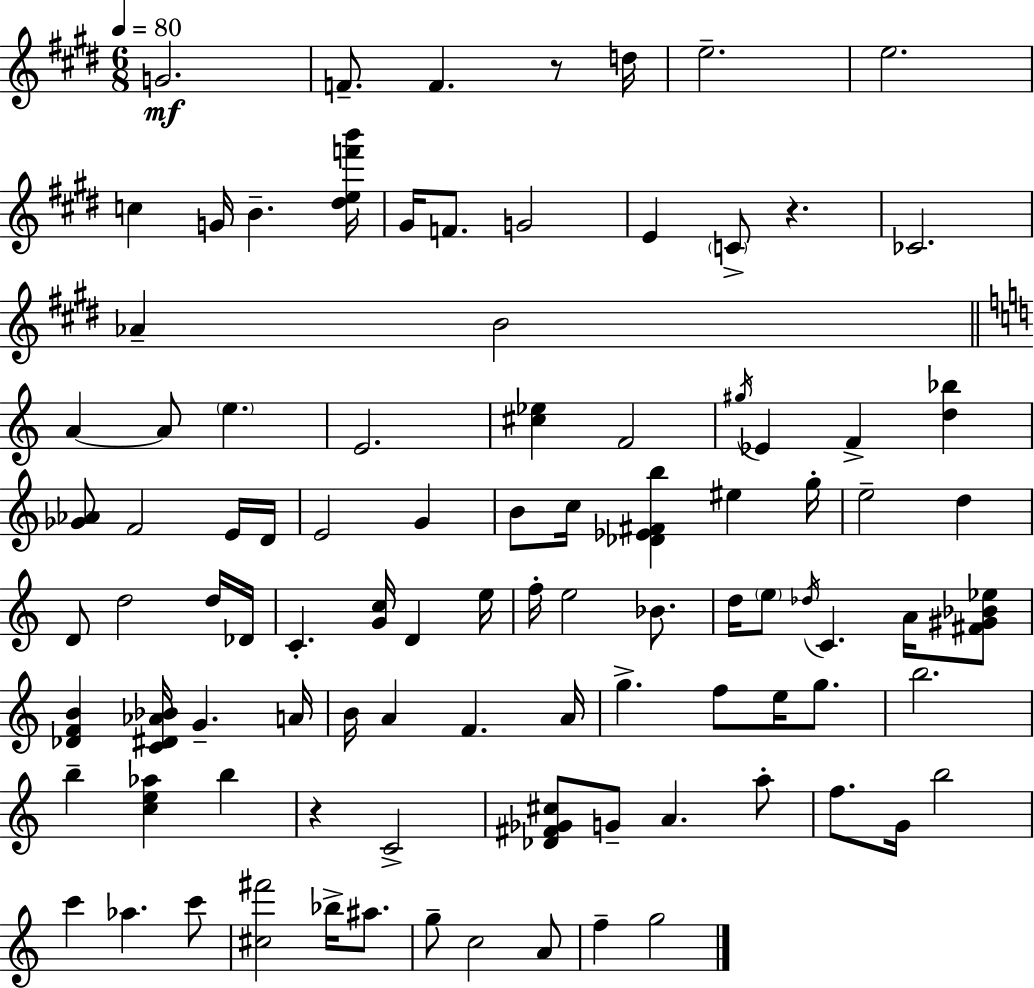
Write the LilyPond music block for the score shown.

{
  \clef treble
  \numericTimeSignature
  \time 6/8
  \key e \major
  \tempo 4 = 80
  g'2.\mf | f'8.-- f'4. r8 d''16 | e''2.-- | e''2. | \break c''4 g'16 b'4.-- <dis'' e'' f''' b'''>16 | gis'16 f'8. g'2 | e'4 \parenthesize c'8-> r4. | ces'2. | \break aes'4-- b'2 | \bar "||" \break \key c \major a'4~ a'8 \parenthesize e''4. | e'2. | <cis'' ees''>4 f'2 | \acciaccatura { gis''16 } ees'4 f'4-> <d'' bes''>4 | \break <ges' aes'>8 f'2 e'16 d'16 | e'2 g'4 | b'8 c''16 <des' ees' fis' b''>4 eis''4 g''16-. | e''2-- d''4 | \break d'8 d''2 d''16 des'16 | c'4.-. <g' c''>16 d'4 e''16 | f''16-. e''2 bes'8. | d''16 \parenthesize e''8 \acciaccatura { des''16 } c'4. a'16 <fis' gis' bes' ees''>8 | \break <des' f' b'>4 <c' dis' aes' bes'>16 g'4.-- a'16 | b'16 a'4 f'4. a'16 | g''4.-> f''8 e''16 g''8. | b''2. | \break b''4-- <c'' e'' aes''>4 b''4 | r4 c'2-> | <des' fis' ges' cis''>8 g'8-- a'4. a''8-. | f''8. g'16 b''2 | \break c'''4 aes''4. c'''8 | <cis'' fis'''>2 bes''16-> ais''8. | g''8-- c''2 a'8 | f''4-- g''2 | \break \bar "|."
}